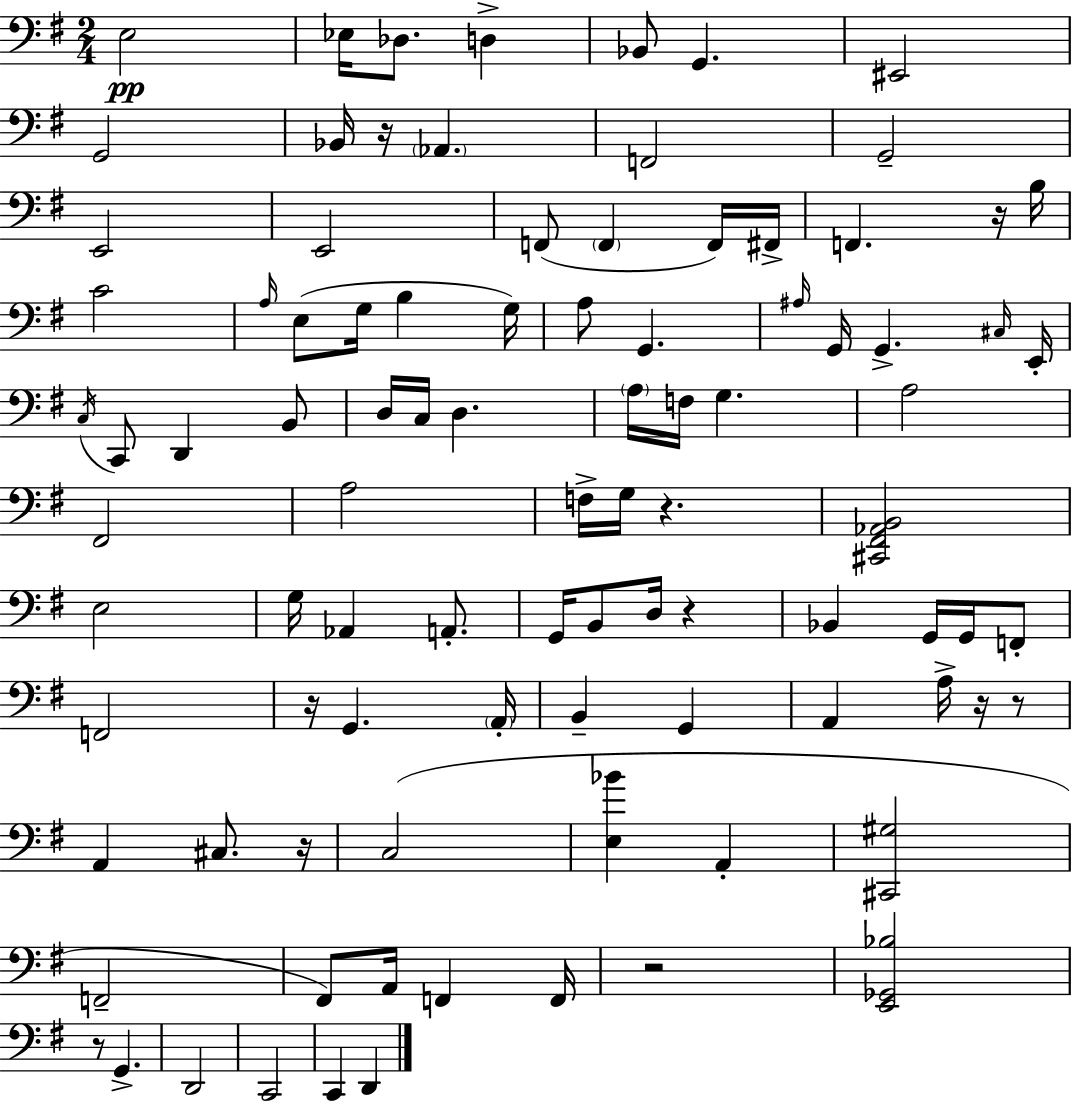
{
  \clef bass
  \numericTimeSignature
  \time 2/4
  \key e \minor
  e2\pp | ees16 des8. d4-> | bes,8 g,4. | eis,2 | \break g,2 | bes,16 r16 \parenthesize aes,4. | f,2 | g,2-- | \break e,2 | e,2 | f,8( \parenthesize f,4 f,16) fis,16-> | f,4. r16 b16 | \break c'2 | \grace { a16 }( e8 g16 b4 g16) | a8 g,4. | \grace { ais16 } g,16 g,4.-> \grace { cis16 } e,16-. | \break \acciaccatura { c16 } c,8 d,4 b,8 | d16 c16 d4. | \parenthesize a16 f16 g4. | a2 | \break fis,2 | a2 | f16-> g16 r4. | <cis, fis, aes, b,>2 | \break e2 | g16 aes,4 a,8.-. | g,16 b,8 d16 r4 | bes,4 g,16 g,16 f,8-. | \break f,2 | r16 g,4. \parenthesize a,16-. | b,4-- g,4 | a,4 a16-> r16 r8 | \break a,4 cis8. r16 | c2( | <e bes'>4 a,4-. | <cis, gis>2 | \break f,2-- | fis,8) a,16 f,4 f,16 | r2 | <e, ges, bes>2 | \break r8 g,4.-> | d,2 | c,2 | c,4 d,4 | \break \bar "|."
}